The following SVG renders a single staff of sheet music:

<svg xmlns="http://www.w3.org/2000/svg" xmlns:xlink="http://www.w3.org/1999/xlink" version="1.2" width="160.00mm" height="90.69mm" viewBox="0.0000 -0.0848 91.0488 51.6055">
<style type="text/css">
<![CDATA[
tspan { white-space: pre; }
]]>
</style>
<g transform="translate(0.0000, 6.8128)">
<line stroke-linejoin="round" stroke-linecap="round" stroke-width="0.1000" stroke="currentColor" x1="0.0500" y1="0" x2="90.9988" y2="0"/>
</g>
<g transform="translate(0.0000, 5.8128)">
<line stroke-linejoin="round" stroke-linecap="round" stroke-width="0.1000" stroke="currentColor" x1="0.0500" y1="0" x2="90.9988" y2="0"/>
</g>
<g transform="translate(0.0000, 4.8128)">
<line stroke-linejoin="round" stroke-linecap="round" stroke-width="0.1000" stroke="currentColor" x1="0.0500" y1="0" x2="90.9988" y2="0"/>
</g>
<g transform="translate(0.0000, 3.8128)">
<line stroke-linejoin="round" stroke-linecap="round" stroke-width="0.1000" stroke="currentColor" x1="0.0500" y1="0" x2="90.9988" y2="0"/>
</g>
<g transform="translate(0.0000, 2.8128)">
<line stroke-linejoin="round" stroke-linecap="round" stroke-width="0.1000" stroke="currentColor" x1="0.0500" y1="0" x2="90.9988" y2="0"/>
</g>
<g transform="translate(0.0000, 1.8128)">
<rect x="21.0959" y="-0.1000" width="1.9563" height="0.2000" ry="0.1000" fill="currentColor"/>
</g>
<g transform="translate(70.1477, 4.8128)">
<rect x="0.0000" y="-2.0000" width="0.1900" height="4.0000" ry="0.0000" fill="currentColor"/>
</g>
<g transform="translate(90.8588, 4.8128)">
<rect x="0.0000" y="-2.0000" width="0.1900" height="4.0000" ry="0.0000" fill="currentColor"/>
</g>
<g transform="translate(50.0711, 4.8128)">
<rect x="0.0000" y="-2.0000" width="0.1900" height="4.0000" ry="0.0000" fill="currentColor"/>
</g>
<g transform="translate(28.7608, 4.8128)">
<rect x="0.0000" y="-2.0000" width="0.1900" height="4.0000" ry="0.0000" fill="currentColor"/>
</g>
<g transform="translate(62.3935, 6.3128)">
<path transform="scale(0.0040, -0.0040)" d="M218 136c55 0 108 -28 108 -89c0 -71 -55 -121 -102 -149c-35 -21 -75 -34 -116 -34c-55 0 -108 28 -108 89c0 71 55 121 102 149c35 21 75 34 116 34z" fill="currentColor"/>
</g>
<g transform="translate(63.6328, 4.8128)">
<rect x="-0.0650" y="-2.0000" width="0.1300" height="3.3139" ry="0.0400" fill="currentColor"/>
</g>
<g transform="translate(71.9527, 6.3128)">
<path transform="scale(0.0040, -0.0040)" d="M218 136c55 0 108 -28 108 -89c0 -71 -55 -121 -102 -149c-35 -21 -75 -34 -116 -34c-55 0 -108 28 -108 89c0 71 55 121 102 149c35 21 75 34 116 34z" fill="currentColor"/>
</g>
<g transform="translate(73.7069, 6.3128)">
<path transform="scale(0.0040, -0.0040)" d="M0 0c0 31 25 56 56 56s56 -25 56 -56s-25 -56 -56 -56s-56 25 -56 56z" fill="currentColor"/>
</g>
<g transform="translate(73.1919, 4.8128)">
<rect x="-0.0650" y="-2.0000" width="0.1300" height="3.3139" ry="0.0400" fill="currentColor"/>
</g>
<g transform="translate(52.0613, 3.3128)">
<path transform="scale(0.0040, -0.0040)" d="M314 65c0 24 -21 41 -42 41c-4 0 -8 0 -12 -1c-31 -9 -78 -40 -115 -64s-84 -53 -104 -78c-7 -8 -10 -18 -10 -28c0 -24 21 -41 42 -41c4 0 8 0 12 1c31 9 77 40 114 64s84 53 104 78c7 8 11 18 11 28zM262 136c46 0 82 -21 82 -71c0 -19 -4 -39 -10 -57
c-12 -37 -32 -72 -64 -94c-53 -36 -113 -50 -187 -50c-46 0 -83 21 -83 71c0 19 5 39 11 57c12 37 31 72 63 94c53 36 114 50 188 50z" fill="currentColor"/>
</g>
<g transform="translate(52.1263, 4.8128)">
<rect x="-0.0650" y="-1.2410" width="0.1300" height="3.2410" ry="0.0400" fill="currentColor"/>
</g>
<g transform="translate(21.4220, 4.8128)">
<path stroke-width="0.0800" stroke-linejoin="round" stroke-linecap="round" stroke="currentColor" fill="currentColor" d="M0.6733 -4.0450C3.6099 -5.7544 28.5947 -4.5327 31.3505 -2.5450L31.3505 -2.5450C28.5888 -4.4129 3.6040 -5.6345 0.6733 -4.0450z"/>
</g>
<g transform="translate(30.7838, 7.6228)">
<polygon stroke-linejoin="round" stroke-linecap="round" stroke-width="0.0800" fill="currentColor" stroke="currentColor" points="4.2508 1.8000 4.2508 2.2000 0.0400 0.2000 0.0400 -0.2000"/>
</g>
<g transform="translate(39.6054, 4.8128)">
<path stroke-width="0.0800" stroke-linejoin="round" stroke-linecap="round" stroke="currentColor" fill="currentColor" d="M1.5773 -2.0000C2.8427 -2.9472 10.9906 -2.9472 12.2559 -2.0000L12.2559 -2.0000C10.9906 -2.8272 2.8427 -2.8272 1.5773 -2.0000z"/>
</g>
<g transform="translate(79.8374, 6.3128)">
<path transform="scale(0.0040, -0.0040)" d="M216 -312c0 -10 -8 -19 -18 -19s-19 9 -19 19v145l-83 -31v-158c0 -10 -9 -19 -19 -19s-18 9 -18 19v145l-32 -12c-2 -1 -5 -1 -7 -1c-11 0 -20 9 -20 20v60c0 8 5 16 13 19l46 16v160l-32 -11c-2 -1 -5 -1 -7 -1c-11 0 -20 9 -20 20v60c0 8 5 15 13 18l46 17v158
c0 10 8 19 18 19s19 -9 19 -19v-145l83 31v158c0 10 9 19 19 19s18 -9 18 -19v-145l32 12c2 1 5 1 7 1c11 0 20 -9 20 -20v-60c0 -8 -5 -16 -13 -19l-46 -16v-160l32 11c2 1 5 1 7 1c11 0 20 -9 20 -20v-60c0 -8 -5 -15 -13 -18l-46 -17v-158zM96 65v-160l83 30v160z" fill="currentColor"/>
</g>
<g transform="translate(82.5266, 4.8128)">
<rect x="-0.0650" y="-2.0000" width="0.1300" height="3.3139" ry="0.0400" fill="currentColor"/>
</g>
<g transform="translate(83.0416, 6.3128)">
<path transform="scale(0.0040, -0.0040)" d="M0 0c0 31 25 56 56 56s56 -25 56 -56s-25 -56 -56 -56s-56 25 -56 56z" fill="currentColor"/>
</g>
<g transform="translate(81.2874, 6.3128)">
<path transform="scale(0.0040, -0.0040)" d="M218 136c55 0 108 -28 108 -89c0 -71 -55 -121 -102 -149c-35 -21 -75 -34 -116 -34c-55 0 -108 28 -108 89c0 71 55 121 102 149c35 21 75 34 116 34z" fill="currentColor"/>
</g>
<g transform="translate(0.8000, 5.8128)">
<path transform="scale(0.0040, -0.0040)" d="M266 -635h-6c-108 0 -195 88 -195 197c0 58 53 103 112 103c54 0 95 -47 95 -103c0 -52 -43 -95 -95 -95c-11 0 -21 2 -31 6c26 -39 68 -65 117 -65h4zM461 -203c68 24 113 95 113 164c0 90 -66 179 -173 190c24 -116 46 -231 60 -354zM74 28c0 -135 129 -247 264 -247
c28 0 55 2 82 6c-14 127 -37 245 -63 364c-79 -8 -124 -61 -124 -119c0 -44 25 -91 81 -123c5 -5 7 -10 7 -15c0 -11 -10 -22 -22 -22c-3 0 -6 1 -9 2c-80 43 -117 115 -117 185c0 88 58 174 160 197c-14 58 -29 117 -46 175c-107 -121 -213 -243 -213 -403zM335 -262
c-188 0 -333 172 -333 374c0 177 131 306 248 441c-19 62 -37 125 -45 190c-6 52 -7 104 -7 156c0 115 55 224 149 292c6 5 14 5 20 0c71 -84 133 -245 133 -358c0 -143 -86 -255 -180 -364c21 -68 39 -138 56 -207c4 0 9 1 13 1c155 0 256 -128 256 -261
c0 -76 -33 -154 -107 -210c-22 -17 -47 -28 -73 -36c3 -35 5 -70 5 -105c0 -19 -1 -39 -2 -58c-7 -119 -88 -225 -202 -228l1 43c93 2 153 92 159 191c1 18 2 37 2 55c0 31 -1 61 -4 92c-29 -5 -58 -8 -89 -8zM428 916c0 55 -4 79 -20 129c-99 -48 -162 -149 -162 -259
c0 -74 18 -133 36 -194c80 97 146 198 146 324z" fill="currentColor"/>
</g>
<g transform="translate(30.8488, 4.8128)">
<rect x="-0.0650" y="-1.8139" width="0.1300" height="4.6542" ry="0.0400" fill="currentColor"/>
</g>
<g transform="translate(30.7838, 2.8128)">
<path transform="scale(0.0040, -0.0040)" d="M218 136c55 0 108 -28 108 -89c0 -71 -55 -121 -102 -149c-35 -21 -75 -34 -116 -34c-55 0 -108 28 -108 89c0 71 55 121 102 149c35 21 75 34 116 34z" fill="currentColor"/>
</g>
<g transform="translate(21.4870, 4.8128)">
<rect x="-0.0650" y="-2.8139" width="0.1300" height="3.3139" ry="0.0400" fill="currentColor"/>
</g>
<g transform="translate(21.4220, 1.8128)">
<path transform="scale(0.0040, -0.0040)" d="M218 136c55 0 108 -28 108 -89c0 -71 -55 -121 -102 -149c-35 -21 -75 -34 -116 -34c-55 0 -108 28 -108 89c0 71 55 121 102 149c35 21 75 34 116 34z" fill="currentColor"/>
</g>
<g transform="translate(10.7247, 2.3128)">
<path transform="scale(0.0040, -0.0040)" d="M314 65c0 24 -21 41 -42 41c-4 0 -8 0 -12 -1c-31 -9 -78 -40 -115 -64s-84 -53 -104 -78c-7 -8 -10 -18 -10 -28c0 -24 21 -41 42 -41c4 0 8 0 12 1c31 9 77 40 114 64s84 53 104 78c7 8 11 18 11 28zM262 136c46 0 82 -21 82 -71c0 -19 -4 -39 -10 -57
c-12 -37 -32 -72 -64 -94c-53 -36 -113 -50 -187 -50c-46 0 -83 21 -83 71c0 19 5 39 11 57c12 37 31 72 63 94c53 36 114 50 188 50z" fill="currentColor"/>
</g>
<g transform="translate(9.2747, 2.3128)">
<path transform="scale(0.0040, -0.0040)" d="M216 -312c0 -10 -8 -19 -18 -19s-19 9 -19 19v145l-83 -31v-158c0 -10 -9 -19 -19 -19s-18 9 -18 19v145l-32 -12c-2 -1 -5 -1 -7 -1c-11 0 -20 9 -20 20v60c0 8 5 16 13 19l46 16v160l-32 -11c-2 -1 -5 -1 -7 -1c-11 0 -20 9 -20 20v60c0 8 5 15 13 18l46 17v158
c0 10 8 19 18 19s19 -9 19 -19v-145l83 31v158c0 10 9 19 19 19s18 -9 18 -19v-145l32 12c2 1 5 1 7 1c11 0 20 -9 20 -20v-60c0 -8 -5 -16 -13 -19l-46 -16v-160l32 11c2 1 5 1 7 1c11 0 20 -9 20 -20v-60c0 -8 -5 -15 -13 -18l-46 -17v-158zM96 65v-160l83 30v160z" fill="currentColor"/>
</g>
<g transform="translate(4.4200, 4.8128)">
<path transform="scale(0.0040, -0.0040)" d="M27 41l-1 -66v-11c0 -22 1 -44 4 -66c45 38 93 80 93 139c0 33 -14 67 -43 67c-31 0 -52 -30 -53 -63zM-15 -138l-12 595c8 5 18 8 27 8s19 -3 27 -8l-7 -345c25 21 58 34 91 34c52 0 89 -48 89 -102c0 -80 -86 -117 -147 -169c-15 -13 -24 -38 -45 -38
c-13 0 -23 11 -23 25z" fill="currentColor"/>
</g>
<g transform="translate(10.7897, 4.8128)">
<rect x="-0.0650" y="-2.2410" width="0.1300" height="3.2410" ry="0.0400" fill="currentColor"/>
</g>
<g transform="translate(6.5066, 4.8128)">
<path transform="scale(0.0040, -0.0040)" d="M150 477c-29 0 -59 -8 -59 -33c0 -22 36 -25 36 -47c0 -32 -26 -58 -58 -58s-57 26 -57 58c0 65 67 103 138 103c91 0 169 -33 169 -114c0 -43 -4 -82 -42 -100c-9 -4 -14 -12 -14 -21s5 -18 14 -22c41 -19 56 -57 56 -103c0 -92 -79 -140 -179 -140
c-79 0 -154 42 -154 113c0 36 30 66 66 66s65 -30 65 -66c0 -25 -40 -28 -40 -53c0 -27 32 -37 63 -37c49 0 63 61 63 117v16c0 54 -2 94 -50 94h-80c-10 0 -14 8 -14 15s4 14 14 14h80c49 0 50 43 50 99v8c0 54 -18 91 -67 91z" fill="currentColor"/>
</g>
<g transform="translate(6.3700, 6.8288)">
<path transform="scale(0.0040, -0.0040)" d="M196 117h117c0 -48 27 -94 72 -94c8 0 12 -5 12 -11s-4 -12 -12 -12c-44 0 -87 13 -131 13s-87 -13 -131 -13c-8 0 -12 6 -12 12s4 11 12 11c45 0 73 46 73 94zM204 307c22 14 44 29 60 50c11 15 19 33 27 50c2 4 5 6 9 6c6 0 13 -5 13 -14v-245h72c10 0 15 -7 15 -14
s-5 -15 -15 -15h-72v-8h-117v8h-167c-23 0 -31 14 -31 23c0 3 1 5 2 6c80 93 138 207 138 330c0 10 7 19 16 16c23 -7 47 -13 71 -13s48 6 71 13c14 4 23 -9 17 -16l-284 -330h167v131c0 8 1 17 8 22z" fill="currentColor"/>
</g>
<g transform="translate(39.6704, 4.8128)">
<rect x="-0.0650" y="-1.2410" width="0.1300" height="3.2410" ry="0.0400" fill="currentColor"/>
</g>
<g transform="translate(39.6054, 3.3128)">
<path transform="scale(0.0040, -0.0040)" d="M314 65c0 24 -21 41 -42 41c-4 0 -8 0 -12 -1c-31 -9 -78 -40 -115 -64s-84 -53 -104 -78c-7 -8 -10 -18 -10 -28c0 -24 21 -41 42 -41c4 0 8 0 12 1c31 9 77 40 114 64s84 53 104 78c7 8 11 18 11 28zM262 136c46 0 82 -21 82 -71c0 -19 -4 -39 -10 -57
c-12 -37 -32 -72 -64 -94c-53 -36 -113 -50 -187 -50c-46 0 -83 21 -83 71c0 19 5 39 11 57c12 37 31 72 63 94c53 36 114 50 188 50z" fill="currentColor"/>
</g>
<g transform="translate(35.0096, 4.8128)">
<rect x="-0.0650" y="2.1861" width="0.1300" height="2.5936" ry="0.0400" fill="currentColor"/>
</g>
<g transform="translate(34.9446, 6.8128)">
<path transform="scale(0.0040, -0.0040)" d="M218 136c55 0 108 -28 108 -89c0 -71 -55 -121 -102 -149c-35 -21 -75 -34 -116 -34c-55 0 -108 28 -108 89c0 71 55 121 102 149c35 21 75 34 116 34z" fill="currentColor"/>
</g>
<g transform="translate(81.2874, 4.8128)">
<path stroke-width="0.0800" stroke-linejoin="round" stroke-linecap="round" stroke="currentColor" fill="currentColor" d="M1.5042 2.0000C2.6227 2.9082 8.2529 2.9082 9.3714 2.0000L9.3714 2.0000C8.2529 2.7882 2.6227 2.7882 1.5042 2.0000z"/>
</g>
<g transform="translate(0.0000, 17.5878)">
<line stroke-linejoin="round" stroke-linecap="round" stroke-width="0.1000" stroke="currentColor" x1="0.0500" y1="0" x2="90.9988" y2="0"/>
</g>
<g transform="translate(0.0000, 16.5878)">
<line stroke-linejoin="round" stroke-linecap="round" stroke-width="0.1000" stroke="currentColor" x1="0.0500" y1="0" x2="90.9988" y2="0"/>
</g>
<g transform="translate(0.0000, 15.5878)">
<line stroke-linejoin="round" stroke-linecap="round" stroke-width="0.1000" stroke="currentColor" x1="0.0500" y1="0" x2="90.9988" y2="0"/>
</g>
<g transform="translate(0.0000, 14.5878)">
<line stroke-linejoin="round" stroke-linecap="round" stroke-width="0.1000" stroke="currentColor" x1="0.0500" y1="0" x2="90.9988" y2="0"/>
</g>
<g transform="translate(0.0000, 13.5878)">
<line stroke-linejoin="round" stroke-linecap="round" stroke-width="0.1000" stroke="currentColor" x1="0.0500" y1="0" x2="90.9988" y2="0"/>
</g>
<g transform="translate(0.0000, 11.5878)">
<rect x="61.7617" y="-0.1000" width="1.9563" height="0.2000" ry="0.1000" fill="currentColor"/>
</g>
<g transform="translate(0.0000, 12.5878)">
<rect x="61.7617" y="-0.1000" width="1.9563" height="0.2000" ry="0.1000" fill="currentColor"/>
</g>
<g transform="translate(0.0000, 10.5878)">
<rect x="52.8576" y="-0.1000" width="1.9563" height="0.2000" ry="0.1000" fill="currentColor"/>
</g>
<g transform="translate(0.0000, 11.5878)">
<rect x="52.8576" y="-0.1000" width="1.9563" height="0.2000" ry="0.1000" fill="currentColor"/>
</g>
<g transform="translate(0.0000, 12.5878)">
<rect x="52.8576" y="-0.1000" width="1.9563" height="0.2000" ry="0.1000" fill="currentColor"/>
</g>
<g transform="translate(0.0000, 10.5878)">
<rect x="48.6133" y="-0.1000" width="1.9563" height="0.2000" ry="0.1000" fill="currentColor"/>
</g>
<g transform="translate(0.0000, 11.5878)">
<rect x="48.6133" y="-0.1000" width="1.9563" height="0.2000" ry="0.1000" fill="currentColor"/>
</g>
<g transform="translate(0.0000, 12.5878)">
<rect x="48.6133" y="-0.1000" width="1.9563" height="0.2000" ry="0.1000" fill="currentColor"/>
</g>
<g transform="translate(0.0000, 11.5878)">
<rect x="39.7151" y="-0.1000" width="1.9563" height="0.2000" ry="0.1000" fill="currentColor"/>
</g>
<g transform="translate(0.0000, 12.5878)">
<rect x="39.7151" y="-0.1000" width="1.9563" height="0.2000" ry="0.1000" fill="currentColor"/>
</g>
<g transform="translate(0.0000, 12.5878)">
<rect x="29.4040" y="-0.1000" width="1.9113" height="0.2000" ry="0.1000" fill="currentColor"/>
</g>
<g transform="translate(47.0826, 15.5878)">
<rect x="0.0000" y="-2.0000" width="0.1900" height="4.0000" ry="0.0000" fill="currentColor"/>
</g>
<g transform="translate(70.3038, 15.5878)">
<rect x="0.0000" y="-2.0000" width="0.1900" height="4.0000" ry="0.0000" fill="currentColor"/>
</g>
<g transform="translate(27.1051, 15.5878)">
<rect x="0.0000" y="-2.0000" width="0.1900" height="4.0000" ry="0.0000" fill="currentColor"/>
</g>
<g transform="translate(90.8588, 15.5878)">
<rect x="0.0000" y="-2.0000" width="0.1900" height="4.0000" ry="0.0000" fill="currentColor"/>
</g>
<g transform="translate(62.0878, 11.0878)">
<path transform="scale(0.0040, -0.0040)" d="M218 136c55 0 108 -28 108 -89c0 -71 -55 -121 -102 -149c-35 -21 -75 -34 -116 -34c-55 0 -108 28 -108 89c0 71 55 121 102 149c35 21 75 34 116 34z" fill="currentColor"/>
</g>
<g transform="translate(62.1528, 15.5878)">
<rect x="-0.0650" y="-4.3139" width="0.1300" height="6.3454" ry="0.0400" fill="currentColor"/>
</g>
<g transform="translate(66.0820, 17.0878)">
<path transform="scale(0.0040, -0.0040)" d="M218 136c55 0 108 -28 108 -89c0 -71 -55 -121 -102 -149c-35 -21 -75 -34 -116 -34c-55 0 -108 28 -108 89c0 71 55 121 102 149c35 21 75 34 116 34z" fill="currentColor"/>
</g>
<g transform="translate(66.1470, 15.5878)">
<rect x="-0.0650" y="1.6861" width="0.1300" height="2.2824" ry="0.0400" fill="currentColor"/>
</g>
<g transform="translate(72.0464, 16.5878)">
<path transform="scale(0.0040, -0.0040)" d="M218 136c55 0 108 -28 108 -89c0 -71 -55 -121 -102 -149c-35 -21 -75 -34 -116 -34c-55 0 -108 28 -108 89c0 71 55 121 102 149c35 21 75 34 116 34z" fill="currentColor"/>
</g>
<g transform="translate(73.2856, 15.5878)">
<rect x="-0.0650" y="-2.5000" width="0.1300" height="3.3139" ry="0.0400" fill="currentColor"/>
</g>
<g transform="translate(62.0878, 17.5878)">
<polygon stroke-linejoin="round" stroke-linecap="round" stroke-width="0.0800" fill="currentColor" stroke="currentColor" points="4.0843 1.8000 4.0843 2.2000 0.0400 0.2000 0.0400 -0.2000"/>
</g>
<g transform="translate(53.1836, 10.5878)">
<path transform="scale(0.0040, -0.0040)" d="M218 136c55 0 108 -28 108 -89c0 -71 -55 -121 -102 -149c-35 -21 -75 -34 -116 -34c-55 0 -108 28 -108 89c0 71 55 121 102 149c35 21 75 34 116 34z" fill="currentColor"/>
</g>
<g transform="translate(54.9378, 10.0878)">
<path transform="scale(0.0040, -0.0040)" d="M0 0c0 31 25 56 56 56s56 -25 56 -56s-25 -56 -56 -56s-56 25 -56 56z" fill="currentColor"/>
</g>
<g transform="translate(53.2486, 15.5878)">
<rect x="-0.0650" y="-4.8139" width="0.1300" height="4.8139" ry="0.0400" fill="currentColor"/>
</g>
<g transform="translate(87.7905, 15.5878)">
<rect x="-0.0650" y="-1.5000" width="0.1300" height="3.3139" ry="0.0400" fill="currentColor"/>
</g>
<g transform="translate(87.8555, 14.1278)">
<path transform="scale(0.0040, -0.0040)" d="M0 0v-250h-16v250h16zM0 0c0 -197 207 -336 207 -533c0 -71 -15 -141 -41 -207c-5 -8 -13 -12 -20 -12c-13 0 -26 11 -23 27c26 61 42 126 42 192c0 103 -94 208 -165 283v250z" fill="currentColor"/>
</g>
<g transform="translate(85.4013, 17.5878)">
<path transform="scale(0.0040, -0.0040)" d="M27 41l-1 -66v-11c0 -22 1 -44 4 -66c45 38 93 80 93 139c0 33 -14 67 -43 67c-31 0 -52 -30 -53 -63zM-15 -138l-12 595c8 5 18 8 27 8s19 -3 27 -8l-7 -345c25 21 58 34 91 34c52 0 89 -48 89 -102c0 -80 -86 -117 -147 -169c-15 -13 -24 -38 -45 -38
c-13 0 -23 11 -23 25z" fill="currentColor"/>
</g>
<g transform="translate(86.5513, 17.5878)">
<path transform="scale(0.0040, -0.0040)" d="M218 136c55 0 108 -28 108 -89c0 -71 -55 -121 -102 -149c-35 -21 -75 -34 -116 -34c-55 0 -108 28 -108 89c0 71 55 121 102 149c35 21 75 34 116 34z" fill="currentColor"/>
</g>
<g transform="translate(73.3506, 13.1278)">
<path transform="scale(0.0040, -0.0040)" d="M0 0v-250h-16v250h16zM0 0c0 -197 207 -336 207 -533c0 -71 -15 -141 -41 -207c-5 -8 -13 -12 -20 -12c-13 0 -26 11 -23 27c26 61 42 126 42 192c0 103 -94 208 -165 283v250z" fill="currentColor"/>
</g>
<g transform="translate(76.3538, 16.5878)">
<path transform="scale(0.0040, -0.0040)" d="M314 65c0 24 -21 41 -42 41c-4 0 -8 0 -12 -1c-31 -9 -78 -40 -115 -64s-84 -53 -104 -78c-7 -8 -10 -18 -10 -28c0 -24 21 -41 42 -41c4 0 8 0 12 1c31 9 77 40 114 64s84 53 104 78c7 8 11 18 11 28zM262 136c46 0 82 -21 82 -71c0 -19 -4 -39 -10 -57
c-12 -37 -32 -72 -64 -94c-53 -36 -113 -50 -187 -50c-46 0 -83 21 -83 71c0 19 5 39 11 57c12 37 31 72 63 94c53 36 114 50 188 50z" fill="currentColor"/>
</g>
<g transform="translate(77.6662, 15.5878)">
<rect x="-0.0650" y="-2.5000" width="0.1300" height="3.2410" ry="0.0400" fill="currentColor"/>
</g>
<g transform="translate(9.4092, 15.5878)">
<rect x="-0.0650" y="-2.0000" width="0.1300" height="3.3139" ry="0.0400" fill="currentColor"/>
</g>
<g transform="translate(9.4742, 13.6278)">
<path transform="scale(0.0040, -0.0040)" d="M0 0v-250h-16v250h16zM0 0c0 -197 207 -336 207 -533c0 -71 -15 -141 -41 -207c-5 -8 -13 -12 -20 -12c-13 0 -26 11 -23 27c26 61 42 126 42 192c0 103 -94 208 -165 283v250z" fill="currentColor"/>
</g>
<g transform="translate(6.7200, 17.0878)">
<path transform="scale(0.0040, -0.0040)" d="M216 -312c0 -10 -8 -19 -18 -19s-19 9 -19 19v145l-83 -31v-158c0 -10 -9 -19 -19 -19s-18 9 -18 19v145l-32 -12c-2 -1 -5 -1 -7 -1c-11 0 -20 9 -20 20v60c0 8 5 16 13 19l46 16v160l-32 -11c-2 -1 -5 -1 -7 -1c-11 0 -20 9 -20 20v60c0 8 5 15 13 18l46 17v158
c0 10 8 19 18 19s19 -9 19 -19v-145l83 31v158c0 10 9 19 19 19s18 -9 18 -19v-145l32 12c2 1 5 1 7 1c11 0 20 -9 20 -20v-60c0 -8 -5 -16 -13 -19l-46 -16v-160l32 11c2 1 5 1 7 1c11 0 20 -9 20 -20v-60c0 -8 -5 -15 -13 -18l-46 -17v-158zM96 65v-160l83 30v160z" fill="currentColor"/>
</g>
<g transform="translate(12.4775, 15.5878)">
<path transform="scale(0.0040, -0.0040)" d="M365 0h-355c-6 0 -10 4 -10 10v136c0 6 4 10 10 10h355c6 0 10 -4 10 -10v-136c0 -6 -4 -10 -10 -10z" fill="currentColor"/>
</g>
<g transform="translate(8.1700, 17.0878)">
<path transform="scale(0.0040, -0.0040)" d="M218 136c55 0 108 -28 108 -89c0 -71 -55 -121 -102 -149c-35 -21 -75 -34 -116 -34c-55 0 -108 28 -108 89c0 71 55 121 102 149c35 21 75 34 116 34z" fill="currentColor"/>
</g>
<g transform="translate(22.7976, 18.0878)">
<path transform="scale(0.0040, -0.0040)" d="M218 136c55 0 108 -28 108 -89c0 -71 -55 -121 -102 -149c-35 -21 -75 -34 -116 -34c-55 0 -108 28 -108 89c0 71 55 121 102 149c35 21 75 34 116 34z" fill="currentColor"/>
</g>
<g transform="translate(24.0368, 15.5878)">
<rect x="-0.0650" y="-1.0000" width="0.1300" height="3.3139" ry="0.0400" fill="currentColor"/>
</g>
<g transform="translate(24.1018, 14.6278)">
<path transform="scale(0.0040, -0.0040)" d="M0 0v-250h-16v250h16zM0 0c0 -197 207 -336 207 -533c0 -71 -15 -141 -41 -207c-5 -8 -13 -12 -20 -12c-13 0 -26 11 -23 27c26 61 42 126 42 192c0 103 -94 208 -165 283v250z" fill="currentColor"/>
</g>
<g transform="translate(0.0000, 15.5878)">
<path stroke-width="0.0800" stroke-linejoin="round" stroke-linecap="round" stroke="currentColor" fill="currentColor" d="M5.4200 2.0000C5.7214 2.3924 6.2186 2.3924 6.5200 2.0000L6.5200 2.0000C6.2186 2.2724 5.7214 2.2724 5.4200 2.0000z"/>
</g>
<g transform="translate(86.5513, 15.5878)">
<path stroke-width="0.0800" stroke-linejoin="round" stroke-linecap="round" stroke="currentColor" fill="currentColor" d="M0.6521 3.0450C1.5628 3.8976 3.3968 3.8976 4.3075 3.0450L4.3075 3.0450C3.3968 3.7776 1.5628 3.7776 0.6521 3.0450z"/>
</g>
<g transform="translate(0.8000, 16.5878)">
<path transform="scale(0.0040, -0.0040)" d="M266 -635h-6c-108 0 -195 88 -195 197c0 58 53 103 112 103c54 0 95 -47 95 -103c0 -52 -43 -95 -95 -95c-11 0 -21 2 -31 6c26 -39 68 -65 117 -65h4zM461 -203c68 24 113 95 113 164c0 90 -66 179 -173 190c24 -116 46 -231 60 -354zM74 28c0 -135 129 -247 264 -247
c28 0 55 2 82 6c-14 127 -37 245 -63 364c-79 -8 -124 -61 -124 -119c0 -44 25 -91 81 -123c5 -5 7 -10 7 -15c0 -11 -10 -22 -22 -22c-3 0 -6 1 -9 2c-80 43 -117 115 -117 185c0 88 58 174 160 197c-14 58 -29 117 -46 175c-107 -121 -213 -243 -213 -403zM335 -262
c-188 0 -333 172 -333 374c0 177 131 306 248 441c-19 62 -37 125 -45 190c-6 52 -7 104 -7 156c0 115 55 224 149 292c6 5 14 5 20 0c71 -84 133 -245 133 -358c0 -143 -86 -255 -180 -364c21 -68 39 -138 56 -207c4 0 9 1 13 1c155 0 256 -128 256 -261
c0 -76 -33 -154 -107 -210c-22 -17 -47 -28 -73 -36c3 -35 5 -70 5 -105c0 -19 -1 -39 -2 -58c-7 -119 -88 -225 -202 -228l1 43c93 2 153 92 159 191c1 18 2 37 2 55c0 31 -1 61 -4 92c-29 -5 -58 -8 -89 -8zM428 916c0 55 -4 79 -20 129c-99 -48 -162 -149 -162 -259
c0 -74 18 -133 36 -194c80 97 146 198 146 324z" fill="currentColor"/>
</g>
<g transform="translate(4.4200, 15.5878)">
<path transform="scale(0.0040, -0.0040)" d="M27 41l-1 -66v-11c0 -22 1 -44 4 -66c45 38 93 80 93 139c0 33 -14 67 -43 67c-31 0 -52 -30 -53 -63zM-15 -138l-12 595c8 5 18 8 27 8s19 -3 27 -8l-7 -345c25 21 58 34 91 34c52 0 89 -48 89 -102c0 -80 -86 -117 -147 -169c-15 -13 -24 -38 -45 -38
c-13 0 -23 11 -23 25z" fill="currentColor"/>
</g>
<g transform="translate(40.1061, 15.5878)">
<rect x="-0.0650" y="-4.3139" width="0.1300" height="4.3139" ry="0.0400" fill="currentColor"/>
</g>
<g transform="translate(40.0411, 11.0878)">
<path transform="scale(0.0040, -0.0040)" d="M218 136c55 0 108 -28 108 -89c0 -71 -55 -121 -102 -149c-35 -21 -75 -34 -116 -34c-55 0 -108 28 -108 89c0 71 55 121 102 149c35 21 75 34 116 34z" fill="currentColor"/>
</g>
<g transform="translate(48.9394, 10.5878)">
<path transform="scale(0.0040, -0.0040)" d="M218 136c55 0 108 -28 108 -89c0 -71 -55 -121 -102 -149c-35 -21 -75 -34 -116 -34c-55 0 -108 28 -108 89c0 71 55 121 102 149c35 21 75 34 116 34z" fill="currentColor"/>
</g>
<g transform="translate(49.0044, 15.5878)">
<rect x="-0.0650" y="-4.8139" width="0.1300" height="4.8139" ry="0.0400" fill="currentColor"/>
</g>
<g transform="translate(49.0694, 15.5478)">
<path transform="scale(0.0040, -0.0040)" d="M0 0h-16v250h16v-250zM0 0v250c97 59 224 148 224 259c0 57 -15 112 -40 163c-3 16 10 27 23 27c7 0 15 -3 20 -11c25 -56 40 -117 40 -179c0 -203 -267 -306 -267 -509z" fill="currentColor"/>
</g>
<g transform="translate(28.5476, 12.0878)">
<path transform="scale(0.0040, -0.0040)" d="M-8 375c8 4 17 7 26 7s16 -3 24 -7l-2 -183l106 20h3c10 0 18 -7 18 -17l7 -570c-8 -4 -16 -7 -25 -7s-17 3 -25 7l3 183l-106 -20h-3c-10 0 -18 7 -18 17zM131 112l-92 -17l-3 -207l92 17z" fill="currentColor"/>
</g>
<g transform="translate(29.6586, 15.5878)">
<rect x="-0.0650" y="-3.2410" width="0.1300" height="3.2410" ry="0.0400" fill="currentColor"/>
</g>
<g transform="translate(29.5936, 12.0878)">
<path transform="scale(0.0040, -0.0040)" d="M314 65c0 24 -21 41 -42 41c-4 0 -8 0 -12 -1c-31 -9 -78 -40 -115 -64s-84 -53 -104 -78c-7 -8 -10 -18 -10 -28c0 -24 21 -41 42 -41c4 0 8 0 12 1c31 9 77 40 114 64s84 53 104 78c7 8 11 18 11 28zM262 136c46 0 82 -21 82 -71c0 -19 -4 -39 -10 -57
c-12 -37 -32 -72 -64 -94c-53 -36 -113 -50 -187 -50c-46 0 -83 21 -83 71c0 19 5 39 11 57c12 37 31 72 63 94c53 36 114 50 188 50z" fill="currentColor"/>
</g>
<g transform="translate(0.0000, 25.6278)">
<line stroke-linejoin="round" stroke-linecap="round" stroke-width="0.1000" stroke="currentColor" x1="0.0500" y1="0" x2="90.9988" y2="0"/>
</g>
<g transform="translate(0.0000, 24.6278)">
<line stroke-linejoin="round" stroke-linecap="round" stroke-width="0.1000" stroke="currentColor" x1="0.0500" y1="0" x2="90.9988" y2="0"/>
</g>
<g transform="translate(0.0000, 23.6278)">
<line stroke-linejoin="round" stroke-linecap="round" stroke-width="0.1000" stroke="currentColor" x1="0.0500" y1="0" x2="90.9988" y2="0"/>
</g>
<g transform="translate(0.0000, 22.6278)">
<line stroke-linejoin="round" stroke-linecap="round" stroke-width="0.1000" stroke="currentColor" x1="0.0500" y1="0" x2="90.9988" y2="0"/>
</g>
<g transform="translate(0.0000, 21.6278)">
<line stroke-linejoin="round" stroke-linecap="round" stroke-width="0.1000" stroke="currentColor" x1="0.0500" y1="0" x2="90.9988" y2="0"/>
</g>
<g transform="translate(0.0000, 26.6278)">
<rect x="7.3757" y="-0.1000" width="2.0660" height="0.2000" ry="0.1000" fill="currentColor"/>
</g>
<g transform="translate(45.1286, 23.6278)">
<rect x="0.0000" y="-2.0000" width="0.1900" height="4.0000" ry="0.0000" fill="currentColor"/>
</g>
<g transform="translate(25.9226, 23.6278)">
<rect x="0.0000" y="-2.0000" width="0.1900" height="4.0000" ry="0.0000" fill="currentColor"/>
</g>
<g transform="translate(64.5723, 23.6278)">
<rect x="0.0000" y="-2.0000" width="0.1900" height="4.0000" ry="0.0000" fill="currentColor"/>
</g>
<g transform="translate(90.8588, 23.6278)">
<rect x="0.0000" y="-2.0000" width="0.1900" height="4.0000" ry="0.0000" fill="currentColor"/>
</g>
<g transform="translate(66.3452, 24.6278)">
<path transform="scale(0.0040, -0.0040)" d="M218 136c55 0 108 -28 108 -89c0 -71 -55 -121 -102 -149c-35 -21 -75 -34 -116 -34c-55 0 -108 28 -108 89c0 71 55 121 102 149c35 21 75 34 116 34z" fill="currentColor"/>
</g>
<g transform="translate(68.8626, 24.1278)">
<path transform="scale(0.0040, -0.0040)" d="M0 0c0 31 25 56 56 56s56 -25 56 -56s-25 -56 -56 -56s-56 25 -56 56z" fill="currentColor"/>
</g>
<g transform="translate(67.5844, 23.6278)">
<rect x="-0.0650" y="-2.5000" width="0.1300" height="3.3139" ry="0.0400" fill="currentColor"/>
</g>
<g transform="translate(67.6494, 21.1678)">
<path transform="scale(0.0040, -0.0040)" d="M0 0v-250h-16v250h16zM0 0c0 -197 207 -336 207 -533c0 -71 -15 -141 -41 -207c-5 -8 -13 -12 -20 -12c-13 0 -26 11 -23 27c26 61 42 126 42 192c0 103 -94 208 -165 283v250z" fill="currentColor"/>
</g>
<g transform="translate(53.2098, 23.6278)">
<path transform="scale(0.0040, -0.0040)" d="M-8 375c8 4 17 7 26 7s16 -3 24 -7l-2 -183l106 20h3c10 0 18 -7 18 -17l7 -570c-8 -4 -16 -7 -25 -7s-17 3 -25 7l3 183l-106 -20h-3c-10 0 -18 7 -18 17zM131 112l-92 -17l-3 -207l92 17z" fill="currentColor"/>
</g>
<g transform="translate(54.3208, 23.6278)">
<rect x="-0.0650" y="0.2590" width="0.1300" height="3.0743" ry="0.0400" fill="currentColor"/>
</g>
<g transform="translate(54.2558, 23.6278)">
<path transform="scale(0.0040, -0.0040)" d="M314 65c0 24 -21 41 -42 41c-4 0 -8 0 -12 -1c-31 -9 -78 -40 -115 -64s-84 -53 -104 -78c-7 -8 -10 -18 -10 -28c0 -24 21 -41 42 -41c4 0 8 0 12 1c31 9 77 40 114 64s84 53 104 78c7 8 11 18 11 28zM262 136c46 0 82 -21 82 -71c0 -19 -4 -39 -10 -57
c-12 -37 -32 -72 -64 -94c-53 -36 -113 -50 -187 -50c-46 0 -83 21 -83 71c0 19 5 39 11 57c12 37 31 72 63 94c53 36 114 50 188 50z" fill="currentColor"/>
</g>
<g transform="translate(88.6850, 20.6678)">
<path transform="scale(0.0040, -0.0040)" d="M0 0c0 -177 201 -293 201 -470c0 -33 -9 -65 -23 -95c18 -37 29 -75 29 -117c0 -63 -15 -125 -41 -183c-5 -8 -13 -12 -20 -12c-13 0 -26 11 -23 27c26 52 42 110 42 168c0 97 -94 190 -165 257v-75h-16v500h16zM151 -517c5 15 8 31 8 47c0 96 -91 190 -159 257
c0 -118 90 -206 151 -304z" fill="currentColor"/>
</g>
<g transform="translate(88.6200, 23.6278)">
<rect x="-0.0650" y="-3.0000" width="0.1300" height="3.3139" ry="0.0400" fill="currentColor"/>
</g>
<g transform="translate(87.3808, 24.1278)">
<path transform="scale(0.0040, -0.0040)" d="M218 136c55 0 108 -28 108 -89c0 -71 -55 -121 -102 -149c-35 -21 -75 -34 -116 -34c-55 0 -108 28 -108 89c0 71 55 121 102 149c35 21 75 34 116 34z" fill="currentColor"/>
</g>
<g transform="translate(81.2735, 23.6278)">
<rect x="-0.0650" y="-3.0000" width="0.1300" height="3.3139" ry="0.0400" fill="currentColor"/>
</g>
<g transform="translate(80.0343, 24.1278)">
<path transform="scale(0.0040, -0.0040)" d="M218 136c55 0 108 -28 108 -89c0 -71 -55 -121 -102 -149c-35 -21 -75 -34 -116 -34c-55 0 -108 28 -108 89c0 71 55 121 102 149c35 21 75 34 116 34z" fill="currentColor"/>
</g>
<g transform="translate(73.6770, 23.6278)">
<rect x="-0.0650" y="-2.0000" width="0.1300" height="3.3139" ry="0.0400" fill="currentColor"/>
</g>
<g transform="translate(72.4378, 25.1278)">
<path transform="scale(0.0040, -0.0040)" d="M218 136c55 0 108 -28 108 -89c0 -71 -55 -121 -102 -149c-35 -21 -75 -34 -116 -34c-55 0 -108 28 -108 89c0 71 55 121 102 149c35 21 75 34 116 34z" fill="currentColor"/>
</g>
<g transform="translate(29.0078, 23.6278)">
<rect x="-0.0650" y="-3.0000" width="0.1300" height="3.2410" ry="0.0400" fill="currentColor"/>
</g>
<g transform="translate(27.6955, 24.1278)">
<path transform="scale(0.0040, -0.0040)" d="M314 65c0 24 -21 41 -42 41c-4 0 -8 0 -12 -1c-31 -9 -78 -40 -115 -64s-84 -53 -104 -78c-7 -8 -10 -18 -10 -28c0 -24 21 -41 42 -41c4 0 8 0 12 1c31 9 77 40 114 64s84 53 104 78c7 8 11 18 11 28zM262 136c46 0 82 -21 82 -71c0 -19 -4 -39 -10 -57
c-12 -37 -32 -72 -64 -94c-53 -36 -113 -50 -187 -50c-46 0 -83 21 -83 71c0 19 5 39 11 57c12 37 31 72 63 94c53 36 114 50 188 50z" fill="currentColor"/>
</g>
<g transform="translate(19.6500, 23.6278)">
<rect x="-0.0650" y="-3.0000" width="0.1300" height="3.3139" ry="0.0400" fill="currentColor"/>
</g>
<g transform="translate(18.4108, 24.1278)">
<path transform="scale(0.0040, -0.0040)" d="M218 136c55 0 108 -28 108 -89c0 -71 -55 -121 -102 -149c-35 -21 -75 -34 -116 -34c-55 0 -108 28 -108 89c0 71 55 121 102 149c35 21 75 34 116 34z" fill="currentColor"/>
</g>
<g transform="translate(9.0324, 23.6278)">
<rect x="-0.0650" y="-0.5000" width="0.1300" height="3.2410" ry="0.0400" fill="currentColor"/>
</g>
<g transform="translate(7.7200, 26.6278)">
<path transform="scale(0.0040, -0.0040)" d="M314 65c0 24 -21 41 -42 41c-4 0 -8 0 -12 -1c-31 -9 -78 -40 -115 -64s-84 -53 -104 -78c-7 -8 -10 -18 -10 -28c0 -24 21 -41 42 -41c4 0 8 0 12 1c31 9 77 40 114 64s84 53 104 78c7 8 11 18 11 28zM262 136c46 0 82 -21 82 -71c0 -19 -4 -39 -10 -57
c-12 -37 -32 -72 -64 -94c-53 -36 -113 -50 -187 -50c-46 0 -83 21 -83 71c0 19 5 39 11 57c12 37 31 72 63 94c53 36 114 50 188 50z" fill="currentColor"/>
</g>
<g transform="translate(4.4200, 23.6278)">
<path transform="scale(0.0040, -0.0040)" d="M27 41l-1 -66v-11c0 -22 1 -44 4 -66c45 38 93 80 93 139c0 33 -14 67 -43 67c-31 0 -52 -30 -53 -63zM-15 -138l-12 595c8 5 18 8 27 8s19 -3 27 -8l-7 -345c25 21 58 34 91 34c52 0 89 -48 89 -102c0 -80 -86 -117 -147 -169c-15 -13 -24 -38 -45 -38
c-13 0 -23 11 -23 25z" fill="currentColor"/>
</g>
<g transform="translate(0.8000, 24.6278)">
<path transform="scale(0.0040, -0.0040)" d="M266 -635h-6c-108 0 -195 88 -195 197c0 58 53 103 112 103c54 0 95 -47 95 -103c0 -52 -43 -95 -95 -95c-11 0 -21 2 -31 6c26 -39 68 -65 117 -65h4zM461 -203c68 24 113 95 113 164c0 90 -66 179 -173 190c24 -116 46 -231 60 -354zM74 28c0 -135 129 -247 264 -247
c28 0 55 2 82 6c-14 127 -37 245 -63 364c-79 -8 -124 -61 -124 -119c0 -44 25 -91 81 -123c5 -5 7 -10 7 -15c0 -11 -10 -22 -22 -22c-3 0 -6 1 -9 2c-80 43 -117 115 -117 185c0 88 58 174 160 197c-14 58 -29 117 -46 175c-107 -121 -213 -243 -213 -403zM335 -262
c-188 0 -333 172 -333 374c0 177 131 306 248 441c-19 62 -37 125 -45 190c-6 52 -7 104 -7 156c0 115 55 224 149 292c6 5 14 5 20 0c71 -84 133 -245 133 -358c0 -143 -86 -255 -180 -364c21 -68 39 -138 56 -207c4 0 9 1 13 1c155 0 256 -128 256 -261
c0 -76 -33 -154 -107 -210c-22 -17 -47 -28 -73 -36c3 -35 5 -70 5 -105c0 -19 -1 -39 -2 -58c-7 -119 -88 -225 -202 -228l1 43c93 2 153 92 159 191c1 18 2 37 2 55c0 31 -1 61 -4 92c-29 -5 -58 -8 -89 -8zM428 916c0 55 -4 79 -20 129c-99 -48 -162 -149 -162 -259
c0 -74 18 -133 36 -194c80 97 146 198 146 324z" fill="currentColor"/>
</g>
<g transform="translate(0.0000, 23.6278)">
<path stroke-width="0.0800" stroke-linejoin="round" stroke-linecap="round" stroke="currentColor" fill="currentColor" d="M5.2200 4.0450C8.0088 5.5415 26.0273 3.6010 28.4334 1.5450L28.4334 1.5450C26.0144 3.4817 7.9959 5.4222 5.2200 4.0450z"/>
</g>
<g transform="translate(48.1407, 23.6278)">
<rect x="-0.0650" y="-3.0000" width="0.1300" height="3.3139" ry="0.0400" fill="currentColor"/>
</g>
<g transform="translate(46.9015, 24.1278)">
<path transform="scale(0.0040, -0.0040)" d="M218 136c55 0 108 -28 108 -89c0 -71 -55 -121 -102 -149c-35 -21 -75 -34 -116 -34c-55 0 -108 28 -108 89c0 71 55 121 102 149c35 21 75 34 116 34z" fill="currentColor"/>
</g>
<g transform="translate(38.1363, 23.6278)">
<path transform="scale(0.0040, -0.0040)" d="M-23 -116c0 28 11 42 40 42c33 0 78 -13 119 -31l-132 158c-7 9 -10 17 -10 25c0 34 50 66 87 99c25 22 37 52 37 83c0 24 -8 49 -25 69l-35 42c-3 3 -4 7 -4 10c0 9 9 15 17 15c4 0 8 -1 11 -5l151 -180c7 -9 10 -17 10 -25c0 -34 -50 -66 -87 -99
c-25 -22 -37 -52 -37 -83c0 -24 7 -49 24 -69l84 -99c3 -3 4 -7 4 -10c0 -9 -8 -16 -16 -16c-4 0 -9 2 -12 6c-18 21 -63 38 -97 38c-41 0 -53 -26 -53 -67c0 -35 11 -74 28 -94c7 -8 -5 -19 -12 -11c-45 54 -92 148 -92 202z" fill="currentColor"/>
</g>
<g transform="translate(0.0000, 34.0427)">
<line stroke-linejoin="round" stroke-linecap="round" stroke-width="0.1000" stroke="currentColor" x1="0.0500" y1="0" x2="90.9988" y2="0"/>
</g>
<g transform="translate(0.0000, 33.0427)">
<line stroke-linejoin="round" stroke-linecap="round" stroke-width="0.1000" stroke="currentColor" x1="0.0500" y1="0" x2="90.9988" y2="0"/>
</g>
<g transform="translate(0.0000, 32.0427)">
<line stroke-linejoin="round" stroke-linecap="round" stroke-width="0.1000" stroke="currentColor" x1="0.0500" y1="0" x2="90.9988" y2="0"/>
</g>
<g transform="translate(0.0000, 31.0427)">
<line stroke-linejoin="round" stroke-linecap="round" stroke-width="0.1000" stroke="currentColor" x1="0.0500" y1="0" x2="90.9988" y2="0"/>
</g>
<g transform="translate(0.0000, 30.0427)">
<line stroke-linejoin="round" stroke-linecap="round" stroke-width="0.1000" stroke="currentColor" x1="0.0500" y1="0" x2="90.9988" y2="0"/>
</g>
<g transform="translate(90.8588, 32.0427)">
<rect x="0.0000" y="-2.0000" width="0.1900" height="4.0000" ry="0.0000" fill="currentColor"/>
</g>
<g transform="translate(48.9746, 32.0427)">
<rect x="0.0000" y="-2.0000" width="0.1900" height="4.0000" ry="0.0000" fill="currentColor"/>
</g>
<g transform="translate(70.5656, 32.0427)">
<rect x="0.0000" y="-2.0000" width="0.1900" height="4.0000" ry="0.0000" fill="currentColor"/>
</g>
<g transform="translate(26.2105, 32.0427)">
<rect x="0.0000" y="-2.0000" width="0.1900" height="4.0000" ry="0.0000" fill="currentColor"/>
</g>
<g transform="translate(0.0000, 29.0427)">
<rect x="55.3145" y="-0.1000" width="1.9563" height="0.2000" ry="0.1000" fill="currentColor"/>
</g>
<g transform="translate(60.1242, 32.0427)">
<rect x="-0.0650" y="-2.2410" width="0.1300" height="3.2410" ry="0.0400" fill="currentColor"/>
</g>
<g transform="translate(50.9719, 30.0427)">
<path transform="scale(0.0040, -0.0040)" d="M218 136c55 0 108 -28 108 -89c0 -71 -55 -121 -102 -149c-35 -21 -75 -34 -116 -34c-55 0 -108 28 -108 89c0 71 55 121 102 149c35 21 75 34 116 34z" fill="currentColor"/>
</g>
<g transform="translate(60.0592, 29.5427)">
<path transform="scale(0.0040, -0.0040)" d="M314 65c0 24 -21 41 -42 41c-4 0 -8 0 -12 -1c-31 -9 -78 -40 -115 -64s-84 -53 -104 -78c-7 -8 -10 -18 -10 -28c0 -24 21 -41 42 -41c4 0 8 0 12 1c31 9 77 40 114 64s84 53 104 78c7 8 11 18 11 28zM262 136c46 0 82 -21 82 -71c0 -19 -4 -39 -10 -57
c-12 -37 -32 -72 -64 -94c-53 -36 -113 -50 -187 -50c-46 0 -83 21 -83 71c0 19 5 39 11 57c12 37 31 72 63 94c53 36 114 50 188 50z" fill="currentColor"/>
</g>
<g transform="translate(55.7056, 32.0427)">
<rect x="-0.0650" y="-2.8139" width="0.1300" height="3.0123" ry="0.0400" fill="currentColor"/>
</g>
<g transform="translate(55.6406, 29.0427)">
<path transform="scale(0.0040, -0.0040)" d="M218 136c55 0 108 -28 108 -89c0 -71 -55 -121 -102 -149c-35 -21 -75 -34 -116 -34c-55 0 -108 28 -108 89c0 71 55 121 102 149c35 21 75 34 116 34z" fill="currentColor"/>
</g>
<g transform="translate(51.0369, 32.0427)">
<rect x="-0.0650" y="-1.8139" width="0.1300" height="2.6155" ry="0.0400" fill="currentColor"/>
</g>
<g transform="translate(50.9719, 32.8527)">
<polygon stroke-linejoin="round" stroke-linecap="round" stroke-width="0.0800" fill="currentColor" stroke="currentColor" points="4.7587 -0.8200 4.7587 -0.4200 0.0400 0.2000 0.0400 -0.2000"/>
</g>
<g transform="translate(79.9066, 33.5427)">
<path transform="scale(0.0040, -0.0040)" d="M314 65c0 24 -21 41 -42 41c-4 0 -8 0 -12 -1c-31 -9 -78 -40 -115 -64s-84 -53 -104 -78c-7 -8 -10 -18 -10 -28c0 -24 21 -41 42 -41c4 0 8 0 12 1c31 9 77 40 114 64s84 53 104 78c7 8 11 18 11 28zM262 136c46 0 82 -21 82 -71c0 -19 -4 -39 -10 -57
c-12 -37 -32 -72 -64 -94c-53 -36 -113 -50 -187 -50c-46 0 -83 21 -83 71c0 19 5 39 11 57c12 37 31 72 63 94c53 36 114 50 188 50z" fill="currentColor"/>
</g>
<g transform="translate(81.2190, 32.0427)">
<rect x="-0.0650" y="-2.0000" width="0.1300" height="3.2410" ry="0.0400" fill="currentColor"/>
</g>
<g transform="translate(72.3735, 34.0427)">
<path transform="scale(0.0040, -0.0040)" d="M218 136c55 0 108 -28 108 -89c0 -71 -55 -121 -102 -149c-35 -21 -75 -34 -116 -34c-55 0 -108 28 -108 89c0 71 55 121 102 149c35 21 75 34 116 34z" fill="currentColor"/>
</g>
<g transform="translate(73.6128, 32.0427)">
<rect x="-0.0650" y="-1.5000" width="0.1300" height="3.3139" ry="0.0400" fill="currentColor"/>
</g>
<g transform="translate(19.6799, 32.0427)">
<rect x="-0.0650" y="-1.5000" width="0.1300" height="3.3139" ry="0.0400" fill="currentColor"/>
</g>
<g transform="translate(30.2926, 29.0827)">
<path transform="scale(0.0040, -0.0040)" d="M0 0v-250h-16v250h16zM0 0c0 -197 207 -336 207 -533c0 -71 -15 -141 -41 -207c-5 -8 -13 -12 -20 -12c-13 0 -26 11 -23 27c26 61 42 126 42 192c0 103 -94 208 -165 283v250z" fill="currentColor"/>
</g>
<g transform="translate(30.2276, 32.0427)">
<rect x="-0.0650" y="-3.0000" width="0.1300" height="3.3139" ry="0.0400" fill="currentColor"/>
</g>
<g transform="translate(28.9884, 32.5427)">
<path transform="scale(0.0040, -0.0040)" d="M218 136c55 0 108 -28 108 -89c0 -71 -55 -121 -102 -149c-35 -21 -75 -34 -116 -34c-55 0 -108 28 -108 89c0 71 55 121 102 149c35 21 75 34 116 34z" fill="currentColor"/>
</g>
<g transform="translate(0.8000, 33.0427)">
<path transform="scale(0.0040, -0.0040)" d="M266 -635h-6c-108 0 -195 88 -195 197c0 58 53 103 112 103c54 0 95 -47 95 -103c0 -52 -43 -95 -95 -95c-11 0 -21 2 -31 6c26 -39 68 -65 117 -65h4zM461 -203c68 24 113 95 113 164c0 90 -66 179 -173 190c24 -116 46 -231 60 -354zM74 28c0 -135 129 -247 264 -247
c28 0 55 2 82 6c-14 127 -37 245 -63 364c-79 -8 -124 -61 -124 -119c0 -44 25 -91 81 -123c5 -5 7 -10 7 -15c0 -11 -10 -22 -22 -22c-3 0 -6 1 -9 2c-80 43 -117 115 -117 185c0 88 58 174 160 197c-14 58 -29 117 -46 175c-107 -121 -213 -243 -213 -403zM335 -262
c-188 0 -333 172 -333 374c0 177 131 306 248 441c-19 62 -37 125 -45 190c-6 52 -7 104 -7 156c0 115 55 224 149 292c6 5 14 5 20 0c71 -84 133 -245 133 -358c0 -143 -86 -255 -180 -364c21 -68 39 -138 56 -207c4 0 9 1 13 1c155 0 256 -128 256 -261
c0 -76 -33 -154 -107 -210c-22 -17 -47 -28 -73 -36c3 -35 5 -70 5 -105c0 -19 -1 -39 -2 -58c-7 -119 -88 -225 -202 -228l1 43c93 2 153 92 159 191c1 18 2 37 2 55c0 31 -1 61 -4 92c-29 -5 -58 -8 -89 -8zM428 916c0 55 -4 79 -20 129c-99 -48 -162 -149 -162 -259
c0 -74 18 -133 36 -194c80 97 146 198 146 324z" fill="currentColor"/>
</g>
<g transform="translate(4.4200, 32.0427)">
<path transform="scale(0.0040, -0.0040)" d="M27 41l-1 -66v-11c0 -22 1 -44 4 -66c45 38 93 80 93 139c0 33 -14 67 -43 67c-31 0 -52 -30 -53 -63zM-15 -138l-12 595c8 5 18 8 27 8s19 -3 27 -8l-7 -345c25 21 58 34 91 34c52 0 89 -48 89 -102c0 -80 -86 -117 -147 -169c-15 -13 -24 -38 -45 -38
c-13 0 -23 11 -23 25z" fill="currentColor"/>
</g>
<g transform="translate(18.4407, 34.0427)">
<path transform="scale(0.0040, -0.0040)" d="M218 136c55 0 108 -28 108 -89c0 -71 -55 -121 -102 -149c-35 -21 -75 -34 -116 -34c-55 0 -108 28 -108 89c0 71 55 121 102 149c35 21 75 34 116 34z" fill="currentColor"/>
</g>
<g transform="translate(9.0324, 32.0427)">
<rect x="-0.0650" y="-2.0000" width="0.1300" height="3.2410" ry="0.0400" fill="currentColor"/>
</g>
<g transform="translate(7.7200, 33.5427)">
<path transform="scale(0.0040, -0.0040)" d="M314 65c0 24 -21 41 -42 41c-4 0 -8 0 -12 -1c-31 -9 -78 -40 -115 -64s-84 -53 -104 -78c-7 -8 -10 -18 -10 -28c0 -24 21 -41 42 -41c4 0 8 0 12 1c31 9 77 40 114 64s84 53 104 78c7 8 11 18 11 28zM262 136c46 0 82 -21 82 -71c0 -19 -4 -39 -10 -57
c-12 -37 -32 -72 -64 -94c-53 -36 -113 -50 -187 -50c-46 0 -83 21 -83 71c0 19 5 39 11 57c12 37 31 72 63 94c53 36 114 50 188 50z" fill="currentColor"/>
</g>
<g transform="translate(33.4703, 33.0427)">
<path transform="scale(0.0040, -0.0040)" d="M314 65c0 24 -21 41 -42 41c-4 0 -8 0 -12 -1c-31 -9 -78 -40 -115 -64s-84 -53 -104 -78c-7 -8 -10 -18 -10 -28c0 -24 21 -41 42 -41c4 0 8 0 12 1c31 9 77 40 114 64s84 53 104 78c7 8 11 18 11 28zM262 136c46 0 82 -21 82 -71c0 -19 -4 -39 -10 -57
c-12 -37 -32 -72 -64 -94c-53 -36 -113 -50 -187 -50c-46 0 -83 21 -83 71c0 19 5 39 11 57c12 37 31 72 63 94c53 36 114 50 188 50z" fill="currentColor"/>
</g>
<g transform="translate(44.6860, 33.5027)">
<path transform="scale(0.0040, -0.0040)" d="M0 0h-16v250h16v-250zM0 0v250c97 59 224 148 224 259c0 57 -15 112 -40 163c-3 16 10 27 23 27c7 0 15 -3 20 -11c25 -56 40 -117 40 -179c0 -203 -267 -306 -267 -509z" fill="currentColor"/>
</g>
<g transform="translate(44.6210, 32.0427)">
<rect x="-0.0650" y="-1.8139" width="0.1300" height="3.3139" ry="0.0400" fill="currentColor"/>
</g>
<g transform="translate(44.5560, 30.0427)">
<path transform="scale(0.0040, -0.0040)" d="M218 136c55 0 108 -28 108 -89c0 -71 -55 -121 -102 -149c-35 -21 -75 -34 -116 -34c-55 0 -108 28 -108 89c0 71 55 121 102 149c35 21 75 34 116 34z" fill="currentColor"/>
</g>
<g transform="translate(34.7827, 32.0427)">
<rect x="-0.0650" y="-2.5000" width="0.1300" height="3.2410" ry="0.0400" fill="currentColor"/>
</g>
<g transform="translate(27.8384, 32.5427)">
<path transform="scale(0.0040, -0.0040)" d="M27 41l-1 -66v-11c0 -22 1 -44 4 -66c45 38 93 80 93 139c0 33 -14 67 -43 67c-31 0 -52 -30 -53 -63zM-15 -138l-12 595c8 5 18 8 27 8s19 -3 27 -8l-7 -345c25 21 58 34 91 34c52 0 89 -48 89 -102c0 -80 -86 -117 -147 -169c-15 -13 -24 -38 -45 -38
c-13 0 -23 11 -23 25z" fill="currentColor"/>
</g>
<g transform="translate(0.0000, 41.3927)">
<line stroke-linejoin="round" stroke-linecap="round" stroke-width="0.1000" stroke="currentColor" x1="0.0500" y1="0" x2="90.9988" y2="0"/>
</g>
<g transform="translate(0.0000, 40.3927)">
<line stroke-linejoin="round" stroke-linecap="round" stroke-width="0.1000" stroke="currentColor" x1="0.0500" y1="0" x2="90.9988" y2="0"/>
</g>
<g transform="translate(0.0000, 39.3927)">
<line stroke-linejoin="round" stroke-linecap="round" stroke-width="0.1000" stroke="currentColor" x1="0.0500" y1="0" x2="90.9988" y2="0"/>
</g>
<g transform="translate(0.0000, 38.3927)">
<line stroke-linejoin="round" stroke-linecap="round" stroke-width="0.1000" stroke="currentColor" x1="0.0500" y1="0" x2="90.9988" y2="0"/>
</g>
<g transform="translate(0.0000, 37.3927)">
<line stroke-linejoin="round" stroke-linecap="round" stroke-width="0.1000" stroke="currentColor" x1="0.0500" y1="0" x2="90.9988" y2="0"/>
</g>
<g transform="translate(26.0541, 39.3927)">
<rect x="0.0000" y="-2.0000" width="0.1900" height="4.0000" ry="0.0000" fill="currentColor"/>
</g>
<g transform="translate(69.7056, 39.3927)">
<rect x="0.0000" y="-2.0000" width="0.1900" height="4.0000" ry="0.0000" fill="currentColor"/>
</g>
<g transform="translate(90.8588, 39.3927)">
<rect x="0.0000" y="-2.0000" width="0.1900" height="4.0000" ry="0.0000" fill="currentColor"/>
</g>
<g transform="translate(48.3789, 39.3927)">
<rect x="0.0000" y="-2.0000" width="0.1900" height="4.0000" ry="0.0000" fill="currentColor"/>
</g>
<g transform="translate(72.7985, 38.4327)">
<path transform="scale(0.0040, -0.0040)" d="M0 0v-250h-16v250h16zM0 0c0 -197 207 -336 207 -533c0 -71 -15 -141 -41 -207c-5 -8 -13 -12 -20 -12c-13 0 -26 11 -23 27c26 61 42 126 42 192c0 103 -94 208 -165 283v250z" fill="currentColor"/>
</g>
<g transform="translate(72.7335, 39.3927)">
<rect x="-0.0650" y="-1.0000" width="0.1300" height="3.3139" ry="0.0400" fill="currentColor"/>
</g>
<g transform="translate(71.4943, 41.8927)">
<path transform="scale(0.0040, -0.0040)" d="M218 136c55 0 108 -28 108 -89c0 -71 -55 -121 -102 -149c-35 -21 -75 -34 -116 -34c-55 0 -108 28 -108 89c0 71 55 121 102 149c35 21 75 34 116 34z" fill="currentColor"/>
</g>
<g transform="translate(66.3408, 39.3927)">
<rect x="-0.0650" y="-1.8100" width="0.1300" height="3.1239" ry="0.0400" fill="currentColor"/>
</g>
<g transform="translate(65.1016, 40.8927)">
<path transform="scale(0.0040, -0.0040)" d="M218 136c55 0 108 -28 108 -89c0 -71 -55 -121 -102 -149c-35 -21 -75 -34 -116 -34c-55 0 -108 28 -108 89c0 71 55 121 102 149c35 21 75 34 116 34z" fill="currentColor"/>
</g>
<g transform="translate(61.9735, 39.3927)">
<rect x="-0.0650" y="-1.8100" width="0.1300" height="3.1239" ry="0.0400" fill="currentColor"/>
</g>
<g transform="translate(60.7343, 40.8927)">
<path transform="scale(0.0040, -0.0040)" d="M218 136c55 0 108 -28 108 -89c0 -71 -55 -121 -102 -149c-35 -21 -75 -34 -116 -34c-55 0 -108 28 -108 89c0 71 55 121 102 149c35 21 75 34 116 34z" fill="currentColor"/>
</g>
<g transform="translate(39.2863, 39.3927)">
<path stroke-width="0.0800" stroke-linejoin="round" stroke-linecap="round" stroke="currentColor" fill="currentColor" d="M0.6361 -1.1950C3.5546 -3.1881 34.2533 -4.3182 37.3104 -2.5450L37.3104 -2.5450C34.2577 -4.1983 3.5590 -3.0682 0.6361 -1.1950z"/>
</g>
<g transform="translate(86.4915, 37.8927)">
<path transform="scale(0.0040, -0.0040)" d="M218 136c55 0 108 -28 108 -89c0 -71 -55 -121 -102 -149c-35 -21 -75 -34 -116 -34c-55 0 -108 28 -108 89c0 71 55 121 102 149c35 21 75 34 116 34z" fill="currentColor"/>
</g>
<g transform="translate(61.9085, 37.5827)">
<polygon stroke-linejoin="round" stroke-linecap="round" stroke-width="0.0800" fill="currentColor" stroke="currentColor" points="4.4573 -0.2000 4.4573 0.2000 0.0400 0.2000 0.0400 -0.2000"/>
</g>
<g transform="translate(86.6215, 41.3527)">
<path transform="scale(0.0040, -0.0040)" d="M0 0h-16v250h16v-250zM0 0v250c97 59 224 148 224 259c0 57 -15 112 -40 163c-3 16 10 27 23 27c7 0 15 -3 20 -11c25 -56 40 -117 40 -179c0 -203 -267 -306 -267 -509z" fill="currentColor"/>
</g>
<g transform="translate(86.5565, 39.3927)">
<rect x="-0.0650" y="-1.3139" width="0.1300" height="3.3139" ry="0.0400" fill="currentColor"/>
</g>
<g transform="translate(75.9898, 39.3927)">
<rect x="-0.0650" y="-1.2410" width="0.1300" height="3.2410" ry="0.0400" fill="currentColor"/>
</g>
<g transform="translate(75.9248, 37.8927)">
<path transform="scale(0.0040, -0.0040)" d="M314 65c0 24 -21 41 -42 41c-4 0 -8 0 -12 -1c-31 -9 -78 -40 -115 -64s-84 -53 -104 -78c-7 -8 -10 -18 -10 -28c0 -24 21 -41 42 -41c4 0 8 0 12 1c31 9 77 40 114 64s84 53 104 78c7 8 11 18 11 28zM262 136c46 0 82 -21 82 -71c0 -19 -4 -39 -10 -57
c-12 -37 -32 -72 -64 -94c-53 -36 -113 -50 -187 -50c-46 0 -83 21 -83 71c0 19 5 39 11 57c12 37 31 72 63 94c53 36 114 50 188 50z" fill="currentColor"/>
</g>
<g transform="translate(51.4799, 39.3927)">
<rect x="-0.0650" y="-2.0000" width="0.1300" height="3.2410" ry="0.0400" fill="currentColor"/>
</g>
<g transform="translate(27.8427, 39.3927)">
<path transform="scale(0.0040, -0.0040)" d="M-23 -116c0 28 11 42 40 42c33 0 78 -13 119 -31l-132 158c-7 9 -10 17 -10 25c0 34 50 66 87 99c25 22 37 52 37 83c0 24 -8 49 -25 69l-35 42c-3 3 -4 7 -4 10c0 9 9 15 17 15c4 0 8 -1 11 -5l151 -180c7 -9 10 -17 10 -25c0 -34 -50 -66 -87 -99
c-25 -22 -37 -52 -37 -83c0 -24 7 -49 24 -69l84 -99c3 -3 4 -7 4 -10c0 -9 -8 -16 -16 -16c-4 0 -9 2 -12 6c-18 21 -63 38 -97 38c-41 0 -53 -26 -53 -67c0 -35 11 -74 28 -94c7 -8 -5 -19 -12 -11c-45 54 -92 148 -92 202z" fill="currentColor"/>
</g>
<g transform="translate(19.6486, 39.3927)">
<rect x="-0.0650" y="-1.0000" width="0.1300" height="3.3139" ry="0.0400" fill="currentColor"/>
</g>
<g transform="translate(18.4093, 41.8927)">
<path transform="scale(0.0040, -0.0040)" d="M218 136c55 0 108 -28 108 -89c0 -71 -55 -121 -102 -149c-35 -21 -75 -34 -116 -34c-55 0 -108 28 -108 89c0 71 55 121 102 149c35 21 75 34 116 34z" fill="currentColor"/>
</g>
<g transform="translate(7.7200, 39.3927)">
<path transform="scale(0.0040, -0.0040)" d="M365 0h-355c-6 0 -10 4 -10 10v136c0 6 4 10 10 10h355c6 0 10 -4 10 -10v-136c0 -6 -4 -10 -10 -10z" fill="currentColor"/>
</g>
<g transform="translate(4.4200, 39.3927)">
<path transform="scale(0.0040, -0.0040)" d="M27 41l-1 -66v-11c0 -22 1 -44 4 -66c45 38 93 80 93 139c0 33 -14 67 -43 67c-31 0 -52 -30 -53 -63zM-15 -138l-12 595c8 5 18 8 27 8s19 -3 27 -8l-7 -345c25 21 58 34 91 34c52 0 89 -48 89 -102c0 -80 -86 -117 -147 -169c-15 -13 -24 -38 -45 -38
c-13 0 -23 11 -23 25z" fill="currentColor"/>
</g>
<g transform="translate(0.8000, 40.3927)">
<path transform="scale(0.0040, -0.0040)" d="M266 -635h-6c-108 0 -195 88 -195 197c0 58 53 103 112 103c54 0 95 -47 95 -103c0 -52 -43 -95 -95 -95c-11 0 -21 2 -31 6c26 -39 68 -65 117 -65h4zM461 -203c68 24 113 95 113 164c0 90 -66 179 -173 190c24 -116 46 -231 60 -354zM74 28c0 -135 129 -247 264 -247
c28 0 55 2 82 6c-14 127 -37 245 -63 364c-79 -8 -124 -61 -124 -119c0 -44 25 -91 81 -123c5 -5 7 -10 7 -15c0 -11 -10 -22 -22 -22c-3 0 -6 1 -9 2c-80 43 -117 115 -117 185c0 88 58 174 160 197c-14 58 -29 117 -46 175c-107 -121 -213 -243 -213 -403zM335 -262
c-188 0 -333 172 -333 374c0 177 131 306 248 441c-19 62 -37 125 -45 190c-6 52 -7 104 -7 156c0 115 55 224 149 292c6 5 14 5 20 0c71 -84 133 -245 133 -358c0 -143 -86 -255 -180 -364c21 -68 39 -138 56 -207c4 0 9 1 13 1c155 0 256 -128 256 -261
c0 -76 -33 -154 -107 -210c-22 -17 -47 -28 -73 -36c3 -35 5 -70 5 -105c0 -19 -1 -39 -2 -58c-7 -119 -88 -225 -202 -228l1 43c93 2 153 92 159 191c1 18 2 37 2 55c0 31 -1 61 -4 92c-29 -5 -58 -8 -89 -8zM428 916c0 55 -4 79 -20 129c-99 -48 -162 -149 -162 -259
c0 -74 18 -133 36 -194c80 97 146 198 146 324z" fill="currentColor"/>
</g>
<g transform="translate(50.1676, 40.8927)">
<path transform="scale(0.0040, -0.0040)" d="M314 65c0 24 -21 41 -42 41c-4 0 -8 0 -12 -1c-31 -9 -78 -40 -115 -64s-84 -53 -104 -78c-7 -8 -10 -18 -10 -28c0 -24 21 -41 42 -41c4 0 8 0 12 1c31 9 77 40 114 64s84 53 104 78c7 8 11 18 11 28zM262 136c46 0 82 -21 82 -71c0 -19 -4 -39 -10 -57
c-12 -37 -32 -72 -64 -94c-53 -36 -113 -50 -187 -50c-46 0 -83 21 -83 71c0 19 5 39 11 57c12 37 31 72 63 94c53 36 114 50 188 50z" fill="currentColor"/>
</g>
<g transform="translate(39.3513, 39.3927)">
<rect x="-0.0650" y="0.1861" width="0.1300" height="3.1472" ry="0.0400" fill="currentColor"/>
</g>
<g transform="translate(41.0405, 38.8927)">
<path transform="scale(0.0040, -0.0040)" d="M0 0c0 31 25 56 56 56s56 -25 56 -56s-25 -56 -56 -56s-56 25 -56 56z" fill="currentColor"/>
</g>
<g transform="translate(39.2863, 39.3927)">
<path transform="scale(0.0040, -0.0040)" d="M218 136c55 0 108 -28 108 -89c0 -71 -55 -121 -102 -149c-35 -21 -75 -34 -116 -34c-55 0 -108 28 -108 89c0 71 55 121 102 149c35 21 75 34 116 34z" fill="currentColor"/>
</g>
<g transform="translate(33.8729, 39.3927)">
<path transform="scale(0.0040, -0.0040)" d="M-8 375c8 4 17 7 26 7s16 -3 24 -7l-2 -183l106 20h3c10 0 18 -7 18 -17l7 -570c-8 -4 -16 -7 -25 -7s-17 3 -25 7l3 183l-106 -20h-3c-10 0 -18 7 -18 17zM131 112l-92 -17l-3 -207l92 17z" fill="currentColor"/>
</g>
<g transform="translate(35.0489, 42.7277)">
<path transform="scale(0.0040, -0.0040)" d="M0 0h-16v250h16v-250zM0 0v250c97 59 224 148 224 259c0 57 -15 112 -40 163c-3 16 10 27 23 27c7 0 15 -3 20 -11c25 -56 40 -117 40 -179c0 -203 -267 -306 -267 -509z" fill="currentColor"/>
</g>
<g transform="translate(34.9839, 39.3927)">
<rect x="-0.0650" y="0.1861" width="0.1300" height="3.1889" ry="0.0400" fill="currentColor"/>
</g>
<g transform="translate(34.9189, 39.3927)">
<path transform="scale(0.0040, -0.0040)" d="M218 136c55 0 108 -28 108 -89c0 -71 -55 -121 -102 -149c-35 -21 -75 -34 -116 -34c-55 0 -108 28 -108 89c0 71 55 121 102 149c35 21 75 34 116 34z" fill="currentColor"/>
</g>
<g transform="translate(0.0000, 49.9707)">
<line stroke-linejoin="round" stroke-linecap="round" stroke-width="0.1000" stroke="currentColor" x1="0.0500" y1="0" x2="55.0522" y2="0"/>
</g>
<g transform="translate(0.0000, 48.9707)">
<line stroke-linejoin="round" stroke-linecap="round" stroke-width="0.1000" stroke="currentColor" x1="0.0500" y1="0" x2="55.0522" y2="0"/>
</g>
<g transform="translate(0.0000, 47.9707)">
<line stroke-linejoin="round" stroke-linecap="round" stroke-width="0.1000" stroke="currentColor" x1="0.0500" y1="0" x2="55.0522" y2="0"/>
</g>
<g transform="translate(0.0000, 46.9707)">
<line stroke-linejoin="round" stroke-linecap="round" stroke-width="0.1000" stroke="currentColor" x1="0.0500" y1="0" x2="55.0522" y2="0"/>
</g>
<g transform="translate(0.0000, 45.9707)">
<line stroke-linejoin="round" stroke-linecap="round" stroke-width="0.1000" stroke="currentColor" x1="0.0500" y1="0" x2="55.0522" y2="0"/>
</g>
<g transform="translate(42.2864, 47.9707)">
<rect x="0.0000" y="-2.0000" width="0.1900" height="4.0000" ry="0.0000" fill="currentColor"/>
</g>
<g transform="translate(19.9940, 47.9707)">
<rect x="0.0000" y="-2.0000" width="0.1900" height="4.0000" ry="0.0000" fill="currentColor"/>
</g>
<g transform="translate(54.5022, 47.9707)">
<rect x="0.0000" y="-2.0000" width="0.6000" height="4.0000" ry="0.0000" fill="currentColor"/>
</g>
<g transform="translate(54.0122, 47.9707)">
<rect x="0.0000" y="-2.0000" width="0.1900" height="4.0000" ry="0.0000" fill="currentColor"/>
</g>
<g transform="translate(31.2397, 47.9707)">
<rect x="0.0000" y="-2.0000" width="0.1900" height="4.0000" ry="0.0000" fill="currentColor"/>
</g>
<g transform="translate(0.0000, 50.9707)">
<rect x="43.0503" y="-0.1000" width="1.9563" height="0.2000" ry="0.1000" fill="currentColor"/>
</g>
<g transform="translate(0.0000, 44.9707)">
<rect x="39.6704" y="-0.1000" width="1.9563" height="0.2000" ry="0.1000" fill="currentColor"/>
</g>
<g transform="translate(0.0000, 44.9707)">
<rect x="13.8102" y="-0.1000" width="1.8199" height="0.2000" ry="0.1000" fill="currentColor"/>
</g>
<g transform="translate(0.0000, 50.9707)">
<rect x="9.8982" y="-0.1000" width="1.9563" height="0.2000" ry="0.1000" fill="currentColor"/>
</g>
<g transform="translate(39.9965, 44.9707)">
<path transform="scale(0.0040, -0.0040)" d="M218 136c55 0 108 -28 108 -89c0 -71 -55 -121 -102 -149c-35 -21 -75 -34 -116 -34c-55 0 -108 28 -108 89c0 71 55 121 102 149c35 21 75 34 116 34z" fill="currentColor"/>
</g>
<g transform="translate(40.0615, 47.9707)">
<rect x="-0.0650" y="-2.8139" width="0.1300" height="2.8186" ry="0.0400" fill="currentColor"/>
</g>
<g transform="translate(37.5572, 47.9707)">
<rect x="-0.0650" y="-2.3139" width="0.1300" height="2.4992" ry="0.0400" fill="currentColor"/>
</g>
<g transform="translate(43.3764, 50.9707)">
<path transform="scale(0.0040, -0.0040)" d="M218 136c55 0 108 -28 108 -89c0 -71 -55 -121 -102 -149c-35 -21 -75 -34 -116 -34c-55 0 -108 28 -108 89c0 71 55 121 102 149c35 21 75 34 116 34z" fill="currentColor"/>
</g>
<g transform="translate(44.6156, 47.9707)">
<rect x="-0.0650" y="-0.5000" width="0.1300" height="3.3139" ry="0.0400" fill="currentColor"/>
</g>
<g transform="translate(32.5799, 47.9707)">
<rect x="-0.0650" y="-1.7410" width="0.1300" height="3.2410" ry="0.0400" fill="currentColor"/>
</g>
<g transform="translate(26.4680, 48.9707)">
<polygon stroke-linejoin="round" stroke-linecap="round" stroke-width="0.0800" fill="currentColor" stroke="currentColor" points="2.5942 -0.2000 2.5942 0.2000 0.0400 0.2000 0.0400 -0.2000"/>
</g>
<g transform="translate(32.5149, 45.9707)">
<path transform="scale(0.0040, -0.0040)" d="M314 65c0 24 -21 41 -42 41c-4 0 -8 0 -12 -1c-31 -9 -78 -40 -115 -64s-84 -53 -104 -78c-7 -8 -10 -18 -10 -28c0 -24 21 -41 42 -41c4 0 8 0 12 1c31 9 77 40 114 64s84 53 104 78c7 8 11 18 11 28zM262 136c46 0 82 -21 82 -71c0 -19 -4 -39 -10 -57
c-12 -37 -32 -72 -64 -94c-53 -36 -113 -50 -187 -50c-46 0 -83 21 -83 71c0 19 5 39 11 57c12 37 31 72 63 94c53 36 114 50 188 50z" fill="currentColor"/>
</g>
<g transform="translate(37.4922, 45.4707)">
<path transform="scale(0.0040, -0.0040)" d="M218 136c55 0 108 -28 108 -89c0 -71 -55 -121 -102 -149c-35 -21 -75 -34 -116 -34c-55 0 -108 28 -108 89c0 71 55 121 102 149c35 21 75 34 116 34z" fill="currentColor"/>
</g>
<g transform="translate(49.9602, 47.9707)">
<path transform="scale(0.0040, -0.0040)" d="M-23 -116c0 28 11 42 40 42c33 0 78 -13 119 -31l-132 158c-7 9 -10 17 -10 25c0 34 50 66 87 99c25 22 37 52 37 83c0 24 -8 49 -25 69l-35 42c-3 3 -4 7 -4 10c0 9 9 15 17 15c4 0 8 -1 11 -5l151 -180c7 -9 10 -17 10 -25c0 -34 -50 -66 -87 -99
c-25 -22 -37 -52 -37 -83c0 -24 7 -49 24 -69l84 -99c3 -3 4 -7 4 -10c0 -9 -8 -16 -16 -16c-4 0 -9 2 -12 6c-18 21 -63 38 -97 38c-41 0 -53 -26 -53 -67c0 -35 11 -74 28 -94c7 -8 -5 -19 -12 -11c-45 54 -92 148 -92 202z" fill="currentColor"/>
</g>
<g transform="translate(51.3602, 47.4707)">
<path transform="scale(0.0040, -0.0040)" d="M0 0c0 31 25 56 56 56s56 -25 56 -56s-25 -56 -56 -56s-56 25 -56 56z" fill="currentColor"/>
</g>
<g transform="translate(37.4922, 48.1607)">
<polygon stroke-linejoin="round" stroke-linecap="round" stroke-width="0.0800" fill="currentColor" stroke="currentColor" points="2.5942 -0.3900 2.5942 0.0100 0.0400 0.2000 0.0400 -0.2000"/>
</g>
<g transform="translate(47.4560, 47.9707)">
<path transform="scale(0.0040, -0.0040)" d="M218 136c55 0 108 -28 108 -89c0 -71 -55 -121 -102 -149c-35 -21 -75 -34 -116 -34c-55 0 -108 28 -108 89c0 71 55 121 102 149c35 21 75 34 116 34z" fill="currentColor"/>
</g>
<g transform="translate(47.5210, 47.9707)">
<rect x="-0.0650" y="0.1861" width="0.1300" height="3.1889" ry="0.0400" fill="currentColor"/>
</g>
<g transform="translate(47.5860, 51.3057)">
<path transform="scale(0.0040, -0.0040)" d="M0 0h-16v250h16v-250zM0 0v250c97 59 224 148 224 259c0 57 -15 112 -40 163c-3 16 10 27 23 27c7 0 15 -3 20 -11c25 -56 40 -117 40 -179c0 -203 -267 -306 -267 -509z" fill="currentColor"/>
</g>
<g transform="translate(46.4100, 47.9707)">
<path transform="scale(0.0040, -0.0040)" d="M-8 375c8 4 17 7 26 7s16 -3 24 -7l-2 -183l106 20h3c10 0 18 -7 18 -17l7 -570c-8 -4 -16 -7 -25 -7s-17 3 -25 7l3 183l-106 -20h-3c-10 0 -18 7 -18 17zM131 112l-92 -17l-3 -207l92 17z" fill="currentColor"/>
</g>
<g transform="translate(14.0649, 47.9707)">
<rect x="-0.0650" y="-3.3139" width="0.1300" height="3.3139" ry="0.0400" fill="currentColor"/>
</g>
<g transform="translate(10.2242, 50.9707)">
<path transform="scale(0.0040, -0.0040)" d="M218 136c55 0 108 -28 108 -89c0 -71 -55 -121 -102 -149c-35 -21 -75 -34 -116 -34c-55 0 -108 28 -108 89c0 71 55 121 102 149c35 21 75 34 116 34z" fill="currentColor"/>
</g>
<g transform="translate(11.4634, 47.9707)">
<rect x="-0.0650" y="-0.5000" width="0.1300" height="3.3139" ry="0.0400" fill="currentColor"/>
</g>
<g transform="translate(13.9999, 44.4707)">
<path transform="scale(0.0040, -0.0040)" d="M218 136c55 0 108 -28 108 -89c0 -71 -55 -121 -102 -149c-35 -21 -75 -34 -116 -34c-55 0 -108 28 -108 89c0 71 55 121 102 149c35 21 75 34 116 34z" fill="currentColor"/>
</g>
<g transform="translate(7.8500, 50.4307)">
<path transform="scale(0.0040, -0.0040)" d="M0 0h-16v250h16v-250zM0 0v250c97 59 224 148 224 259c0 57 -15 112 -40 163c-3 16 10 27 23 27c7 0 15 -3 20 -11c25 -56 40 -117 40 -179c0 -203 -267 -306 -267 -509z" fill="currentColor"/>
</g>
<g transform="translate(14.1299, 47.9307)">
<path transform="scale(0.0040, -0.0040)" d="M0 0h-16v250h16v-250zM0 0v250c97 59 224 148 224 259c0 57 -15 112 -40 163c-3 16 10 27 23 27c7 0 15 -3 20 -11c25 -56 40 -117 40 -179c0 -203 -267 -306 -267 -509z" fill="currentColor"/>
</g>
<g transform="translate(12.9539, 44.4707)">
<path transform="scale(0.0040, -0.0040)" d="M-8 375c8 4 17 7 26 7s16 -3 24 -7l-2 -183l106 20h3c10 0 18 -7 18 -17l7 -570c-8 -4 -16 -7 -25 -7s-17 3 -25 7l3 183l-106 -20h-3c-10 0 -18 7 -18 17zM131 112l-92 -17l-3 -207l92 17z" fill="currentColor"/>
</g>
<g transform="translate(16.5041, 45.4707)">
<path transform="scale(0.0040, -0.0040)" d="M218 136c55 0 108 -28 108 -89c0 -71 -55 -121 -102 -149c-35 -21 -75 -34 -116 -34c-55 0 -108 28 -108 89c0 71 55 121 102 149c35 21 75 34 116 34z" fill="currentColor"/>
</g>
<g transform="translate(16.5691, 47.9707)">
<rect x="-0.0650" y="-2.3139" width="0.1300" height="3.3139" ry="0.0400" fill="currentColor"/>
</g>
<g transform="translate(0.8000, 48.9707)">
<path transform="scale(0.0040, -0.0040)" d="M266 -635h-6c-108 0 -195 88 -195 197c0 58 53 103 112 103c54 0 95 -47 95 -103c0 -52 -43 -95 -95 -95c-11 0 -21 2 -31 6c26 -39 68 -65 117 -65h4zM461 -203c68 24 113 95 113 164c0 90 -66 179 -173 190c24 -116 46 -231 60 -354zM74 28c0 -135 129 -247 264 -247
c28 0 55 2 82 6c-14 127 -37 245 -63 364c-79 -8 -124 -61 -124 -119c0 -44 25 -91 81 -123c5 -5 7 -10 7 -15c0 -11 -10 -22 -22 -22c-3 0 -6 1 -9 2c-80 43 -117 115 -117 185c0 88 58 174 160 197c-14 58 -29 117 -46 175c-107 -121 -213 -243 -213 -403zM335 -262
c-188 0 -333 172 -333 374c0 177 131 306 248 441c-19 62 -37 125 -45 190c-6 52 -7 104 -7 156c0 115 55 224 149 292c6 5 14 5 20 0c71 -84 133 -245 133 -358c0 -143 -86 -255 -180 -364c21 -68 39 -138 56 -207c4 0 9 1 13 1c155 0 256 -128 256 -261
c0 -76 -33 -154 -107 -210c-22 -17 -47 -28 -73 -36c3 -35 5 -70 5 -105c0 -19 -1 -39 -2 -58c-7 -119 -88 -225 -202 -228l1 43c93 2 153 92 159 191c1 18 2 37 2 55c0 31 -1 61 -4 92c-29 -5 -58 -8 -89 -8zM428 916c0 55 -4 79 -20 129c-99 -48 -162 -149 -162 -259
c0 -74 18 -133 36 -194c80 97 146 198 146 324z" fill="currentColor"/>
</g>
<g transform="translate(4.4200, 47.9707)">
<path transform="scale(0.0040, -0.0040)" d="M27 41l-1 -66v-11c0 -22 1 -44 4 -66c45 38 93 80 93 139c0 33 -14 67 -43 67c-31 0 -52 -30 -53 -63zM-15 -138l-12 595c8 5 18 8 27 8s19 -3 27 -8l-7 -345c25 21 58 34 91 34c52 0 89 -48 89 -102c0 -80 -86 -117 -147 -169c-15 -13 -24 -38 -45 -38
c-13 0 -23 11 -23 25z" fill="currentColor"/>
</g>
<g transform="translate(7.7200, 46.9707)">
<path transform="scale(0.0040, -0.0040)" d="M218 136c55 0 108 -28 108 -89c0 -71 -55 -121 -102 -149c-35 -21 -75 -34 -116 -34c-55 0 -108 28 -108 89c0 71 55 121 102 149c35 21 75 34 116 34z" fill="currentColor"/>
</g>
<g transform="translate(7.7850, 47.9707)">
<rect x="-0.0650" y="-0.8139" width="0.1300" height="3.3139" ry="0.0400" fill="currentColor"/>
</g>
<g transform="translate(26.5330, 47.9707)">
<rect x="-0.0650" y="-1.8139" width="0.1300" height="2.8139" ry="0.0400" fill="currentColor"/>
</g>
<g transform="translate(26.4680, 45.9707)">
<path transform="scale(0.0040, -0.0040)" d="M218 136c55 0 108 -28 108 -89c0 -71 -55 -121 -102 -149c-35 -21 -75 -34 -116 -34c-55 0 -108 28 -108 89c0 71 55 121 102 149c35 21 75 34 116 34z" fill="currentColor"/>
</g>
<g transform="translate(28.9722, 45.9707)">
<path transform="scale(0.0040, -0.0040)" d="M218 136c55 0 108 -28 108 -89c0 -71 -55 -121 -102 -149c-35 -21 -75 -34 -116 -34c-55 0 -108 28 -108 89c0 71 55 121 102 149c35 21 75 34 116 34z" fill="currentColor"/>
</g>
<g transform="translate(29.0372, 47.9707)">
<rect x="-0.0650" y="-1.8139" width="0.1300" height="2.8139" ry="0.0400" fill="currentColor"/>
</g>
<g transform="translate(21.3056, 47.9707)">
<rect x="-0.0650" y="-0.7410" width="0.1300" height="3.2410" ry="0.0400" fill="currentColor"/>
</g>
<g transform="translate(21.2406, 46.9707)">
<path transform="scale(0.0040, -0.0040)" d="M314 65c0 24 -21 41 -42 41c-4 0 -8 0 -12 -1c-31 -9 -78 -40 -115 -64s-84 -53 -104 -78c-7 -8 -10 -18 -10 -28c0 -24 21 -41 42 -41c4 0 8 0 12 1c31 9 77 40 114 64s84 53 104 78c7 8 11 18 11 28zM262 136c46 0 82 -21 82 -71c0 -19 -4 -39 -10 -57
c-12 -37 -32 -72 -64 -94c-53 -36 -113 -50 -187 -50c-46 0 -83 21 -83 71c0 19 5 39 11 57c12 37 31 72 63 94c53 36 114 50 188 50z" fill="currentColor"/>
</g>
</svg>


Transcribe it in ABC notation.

X:1
T:
M:3/4
L:1/8
K:F
^g4 (a2 | f E e4- | e4) F2 | F3 ^F3- |
^F z4 D | =b4 d'2 | e' e'3 d' F | G G4 (_E |
C4 A2 | A4) z2 | A2 =B4 | G3/2 F2 A2 A/2 |
F4 E2 | _A G4 f | f a g4 | E2 F4 |
z4 D2 | z2 =B (=B3 | F4 F F | D e4) e |
d C2 =b g2 | d4 f f | f4 g a | C2 =B z3 |]